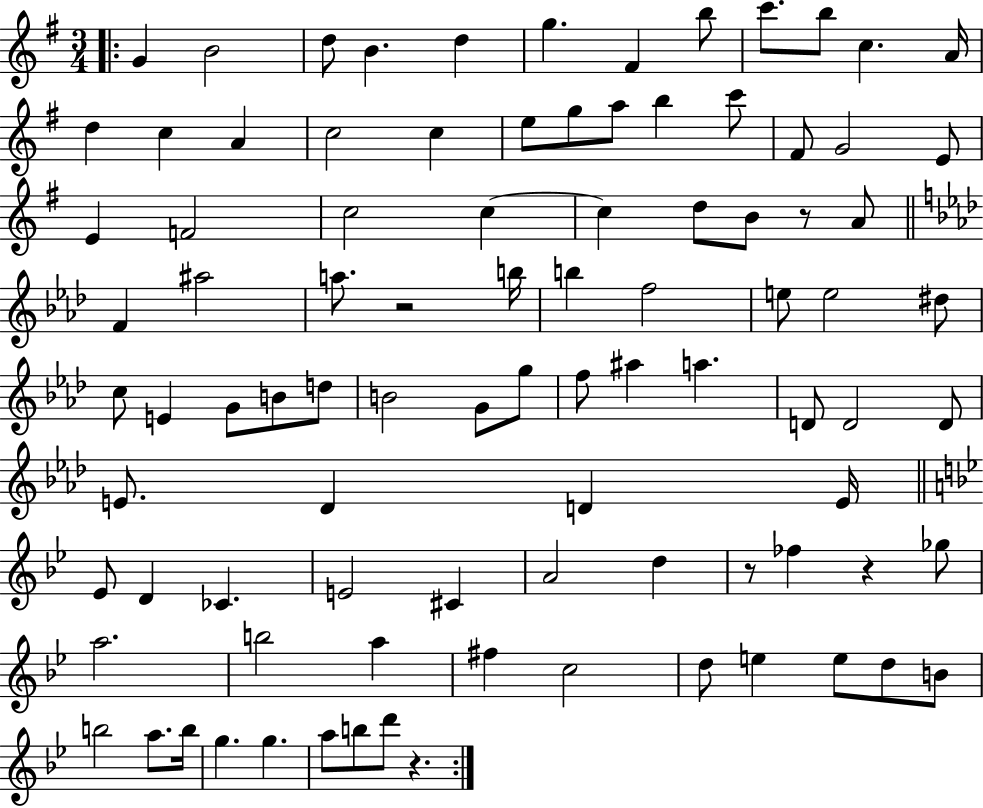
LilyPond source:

{
  \clef treble
  \numericTimeSignature
  \time 3/4
  \key g \major
  \repeat volta 2 { \bar ".|:" g'4 b'2 | d''8 b'4. d''4 | g''4. fis'4 b''8 | c'''8. b''8 c''4. a'16 | \break d''4 c''4 a'4 | c''2 c''4 | e''8 g''8 a''8 b''4 c'''8 | fis'8 g'2 e'8 | \break e'4 f'2 | c''2 c''4~ | c''4 d''8 b'8 r8 a'8 | \bar "||" \break \key aes \major f'4 ais''2 | a''8. r2 b''16 | b''4 f''2 | e''8 e''2 dis''8 | \break c''8 e'4 g'8 b'8 d''8 | b'2 g'8 g''8 | f''8 ais''4 a''4. | d'8 d'2 d'8 | \break e'8. des'4 d'4 e'16 | \bar "||" \break \key bes \major ees'8 d'4 ces'4. | e'2 cis'4 | a'2 d''4 | r8 fes''4 r4 ges''8 | \break a''2. | b''2 a''4 | fis''4 c''2 | d''8 e''4 e''8 d''8 b'8 | \break b''2 a''8. b''16 | g''4. g''4. | a''8 b''8 d'''8 r4. | }
}